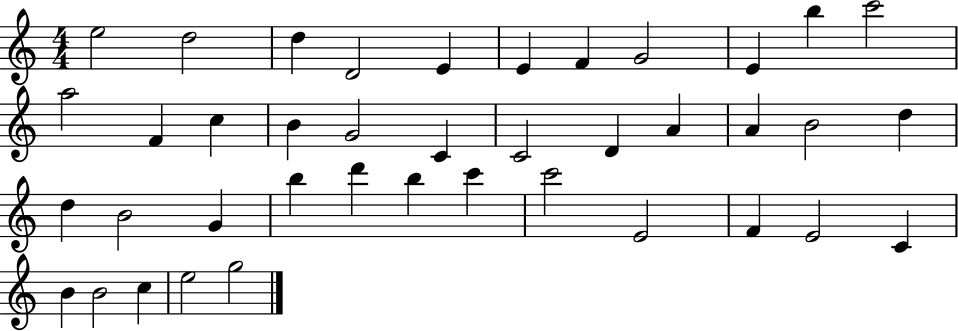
{
  \clef treble
  \numericTimeSignature
  \time 4/4
  \key c \major
  e''2 d''2 | d''4 d'2 e'4 | e'4 f'4 g'2 | e'4 b''4 c'''2 | \break a''2 f'4 c''4 | b'4 g'2 c'4 | c'2 d'4 a'4 | a'4 b'2 d''4 | \break d''4 b'2 g'4 | b''4 d'''4 b''4 c'''4 | c'''2 e'2 | f'4 e'2 c'4 | \break b'4 b'2 c''4 | e''2 g''2 | \bar "|."
}